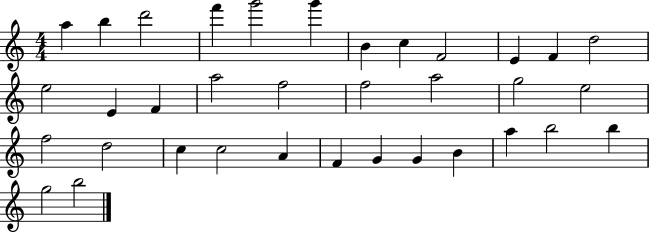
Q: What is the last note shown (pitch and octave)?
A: B5